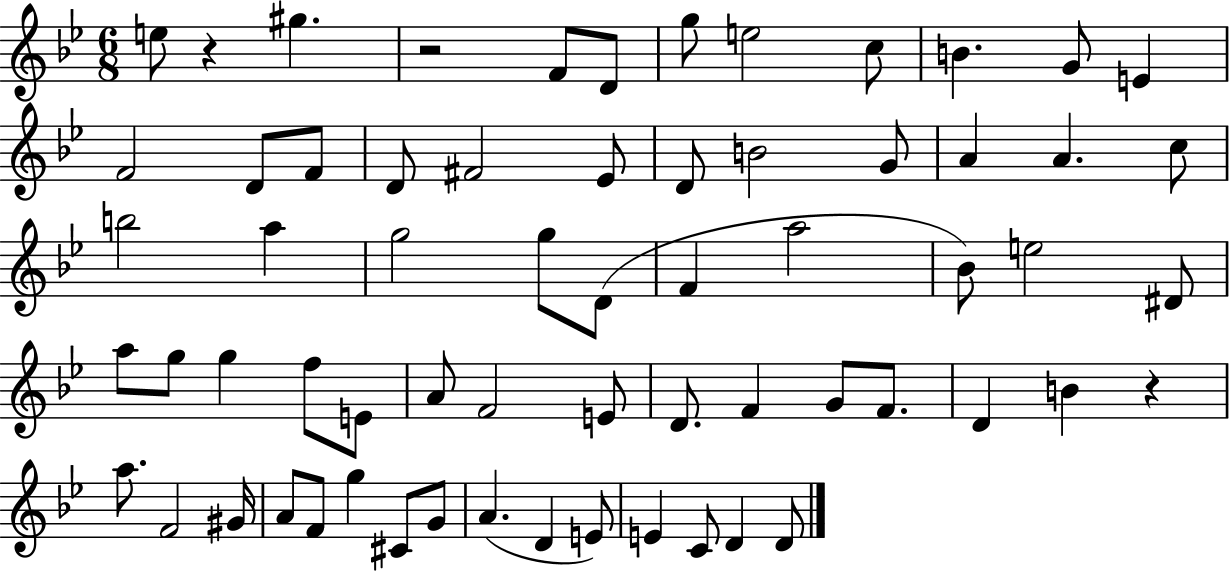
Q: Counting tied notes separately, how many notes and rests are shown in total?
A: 64